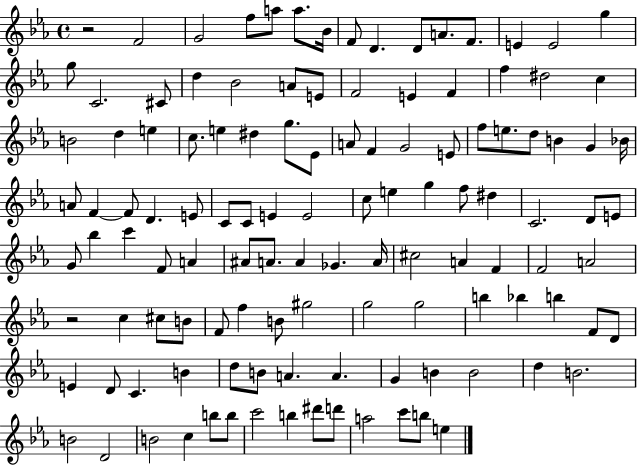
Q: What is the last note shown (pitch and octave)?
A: E5